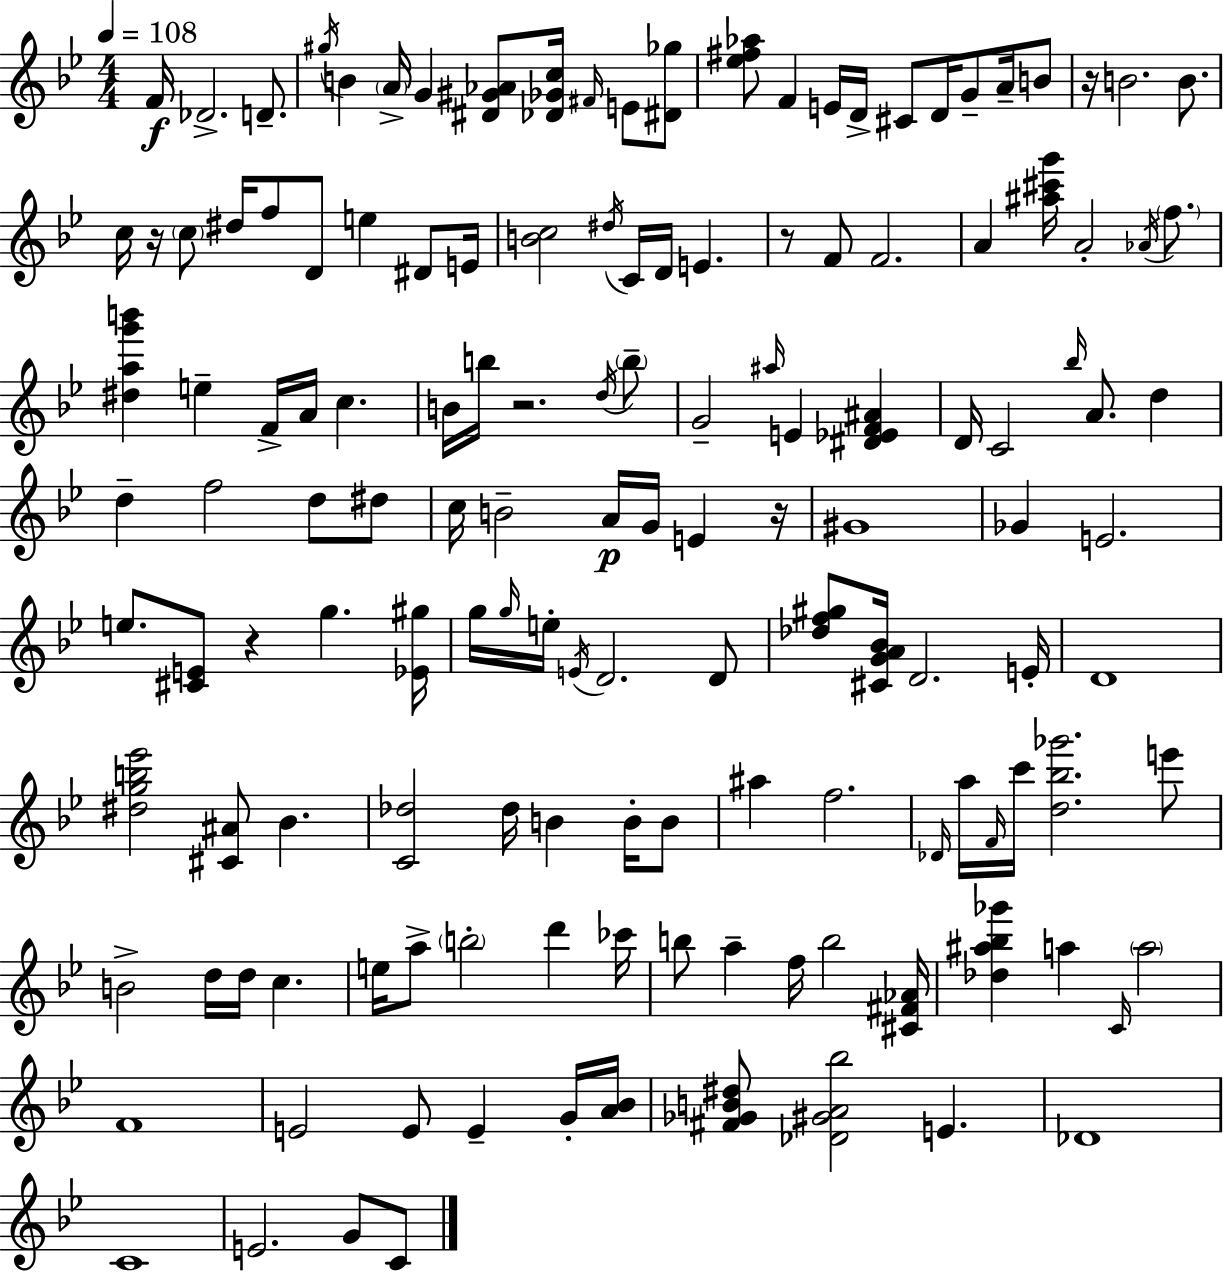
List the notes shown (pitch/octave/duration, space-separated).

F4/s Db4/h. D4/e. {G#5/s} B4/q A4/s G4/q [D#4,G#4,Ab4]/e [Db4,Gb4,C5]/s {F#4/s} E4/e [D#4,Gb5]/e [Eb5,F#5,Ab5]/e F4/q E4/s D4/s C#4/e D4/s G4/e A4/s B4/e R/s B4/h. B4/e. C5/s R/s C5/e D#5/s F5/e D4/e E5/q D#4/e E4/s [B4,C5]/h {D#5/s} C4/s D4/s E4/q. R/e F4/e F4/h. A4/q [A#5,C#6,G6]/s A4/h {Ab4/s} F5/e. [D#5,A5,G6,B6]/q E5/q F4/s A4/s C5/q. B4/s B5/s R/h. {D5/s} B5/e G4/h {A#5/s} E4/q [D#4,Eb4,F4,A#4]/q D4/s C4/h {Bb5/s} A4/e. D5/q D5/q F5/h D5/e D#5/e C5/s B4/h A4/s G4/s E4/q R/s G#4/w Gb4/q E4/h. E5/e. [C#4,E4]/e R/q G5/q. [Eb4,G#5]/s G5/s {G5/s} E5/s {E4/s} D4/h. D4/e [Db5,F5,G#5]/e [C#4,G4,A4,Bb4]/s D4/h. E4/s D4/w [D#5,G5,B5,Eb6]/h [C#4,A#4]/e Bb4/q. [C4,Db5]/h Db5/s B4/q B4/s B4/e A#5/q F5/h. {Db4/s} A5/s {F4/s} C6/s [D5,Bb5,Gb6]/h. E6/e B4/h D5/s D5/s C5/q. E5/s A5/e B5/h D6/q Cb6/s B5/e A5/q F5/s B5/h [C#4,F#4,Ab4]/s [Db5,A#5,Bb5,Gb6]/q A5/q {C4/s} A5/h F4/w E4/h E4/e E4/q G4/s [A4,Bb4]/s [F#4,Gb4,B4,D#5]/e [Db4,G#4,A4,Bb5]/h E4/q. Db4/w C4/w E4/h. G4/e C4/e